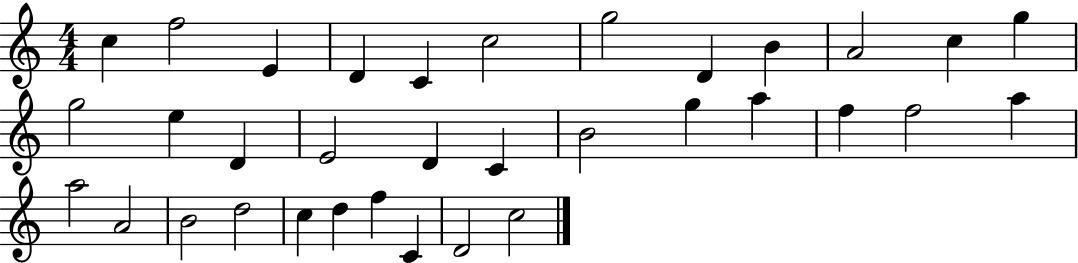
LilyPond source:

{
  \clef treble
  \numericTimeSignature
  \time 4/4
  \key c \major
  c''4 f''2 e'4 | d'4 c'4 c''2 | g''2 d'4 b'4 | a'2 c''4 g''4 | \break g''2 e''4 d'4 | e'2 d'4 c'4 | b'2 g''4 a''4 | f''4 f''2 a''4 | \break a''2 a'2 | b'2 d''2 | c''4 d''4 f''4 c'4 | d'2 c''2 | \break \bar "|."
}